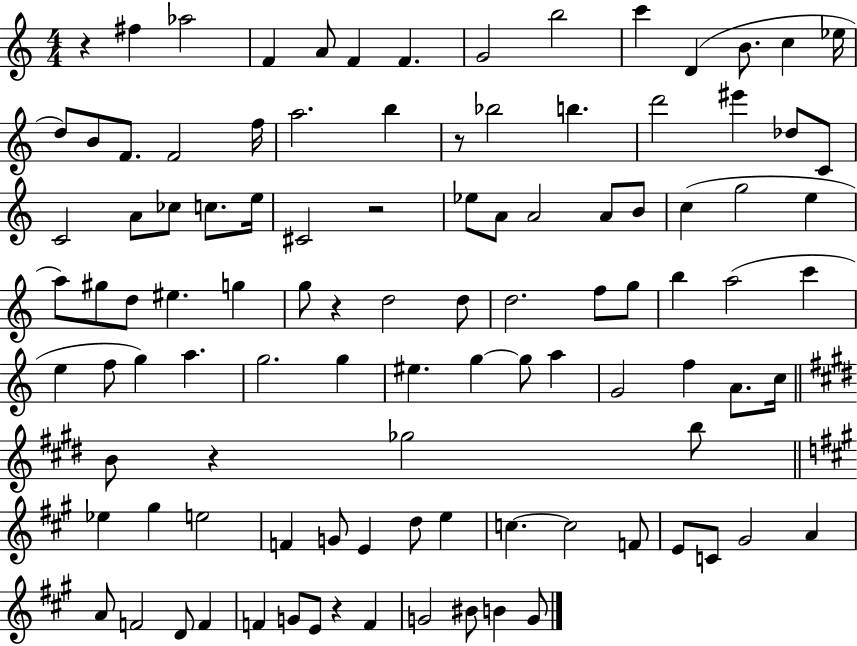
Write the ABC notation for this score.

X:1
T:
M:4/4
L:1/8
K:C
z2 ^f2 _a4 | F2 A F2 F3 | G4 b4 | c'2 (D2 B3/2 c2 _e/2 |
d) B F3/2 F4 f/2 | a6 b2 | z _b4 =b3 | d'4 ^e'2 _d C |
C4 A _c =c3/2 e/2 | ^C4 z4 | _e A A4 A B | (c2 g4 e2 |
a) ^g d ^e3 =g2 | g z2 d4 d | d6 f g | b2 (a4 c'2 |
e2 f g2) a3 | g6 g2 | ^e3 g2- g a2 | G4 f2 A3/2 c/2 ||
K:E
B z2 _g4 b ||
K:A
_e2 g2 =e4 | =F2 =G E2 d e2 | =c3- =c4 =F | E =C G4 A2 |
A =F4 D =F2 | =F2 =G E z2 =F2 | =G4 ^B =B2 =G |]